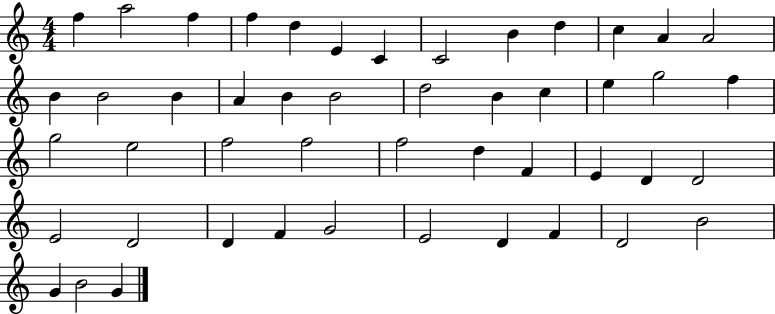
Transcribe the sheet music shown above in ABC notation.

X:1
T:
M:4/4
L:1/8
K:C
f2 a4 f2 | f2 d2 E2 C2 | C4 B2 d2 | c2 A2 A4 |
B2 B4 B2 | A2 B2 B4 | d4 B2 c2 | e2 g4 f2 |
g4 e4 | f4 f4 | f4 d2 F2 | E2 D2 D4 |
E4 D4 | D2 F2 G4 | E4 D2 F2 | D4 B4 |
G2 B4 G2 |]